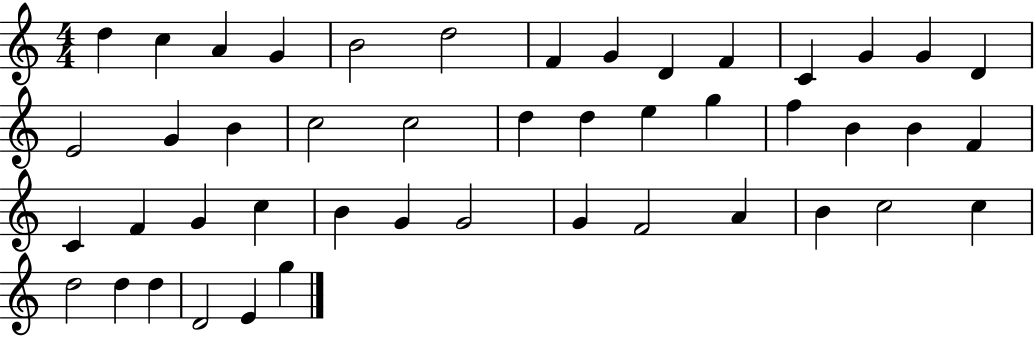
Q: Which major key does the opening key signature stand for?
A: C major